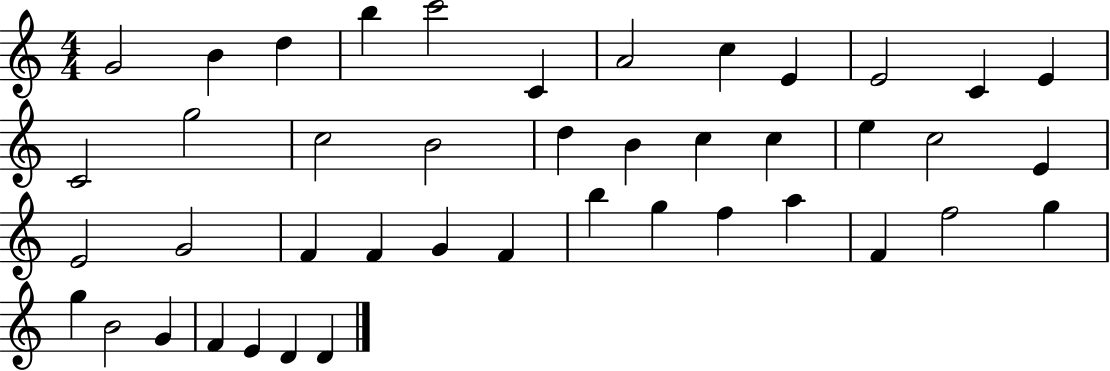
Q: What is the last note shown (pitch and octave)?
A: D4